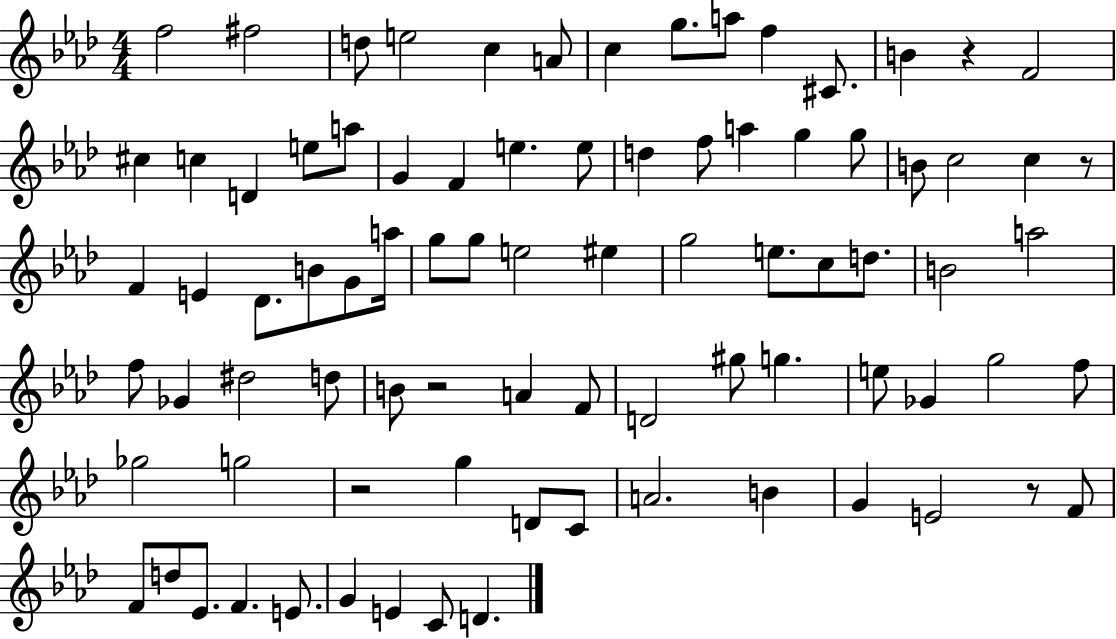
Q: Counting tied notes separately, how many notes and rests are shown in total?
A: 84